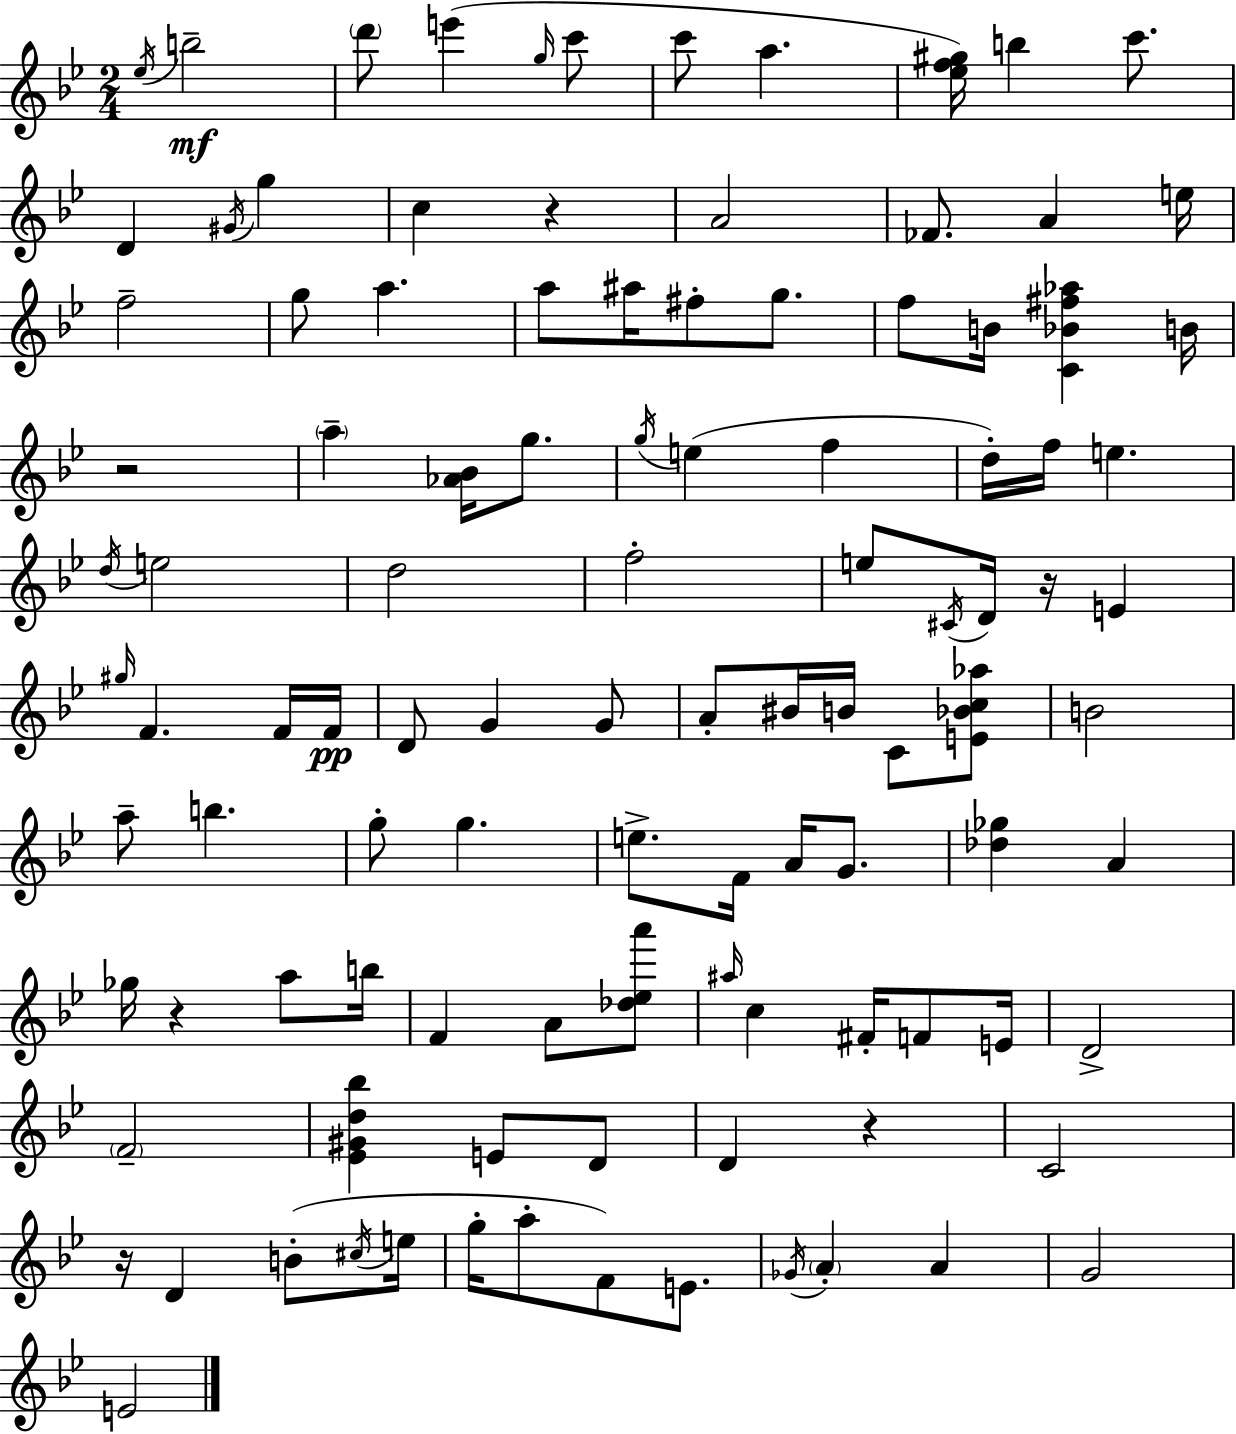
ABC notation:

X:1
T:
M:2/4
L:1/8
K:Bb
{/e/2} !mf!!tenuto!=b4 | d' (=e'2 {g/2} c' | c' a3 | [ef^g]/2) =b2 c'3/2 |
D2 {/^G/2} =g2 | c2 z2 | A4 | _F3/2 A2 =e/2 |
!tenuto!f4 | g a3 | a ^a/2 .^f g3/2 | f =B/2 [C_B^f_a]2 =B/2 |
z4 | !tenuto!a2 [_AB]/2 g3/2 | {/g/2} (=e2 f2 | .d/2) f/2 =e3 |
{/d/2} =e4 | d4 | .f4 | =e {/^C/2} D/2 z/2 =E2 |
{^g/2} F3 F/2 !pp!F/2 | D G2 G | .A ^B/2 =B/2 C [=E_Bc_a] | =B4 |
!tenuto!a =b3 | .g g3 | !accent!=e3/2 F/2 A/2 G3/2 | [_d_g]2 A2 |
_g/2 z2 a =b/2 | F2 A [_dea'] | {^a/2} c2 .^F/2 =F =E/2 | !accent!D4 |
!tenuto!F4 | [E^Gdb]2 =E D | D2 z2 | C4 |
z/2 D2 (.=B {/^c/2} =e/2 | .g/2 .a F) =E3/2 | {/_G/2} .A2 A2 | G4 |
=E4 |]